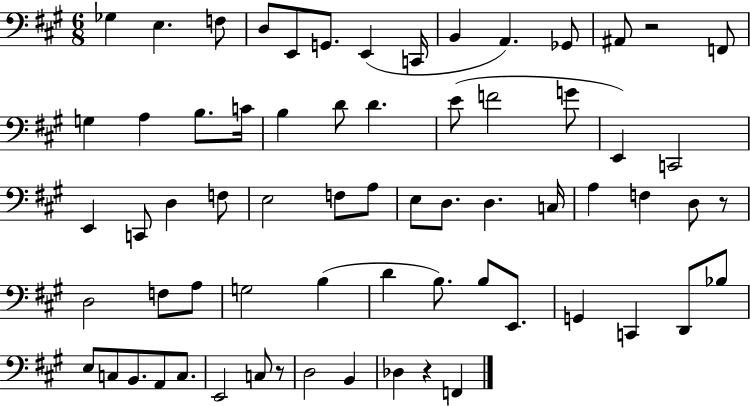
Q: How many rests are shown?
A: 4